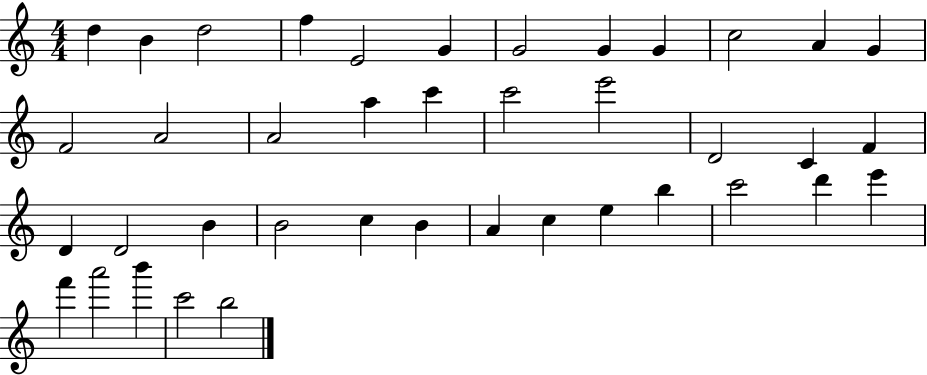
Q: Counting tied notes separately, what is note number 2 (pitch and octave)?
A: B4